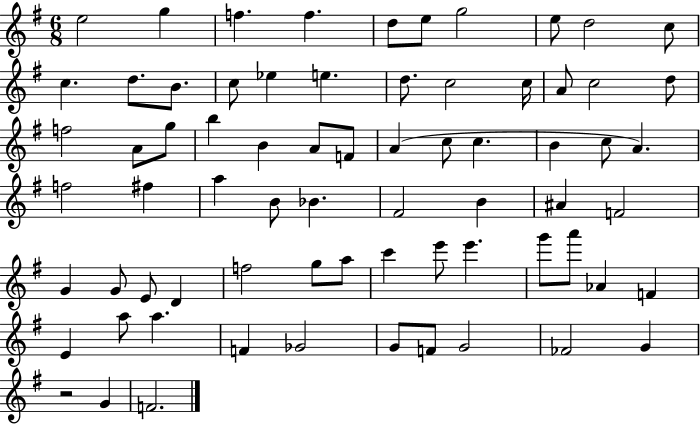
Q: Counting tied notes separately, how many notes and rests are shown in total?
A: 71